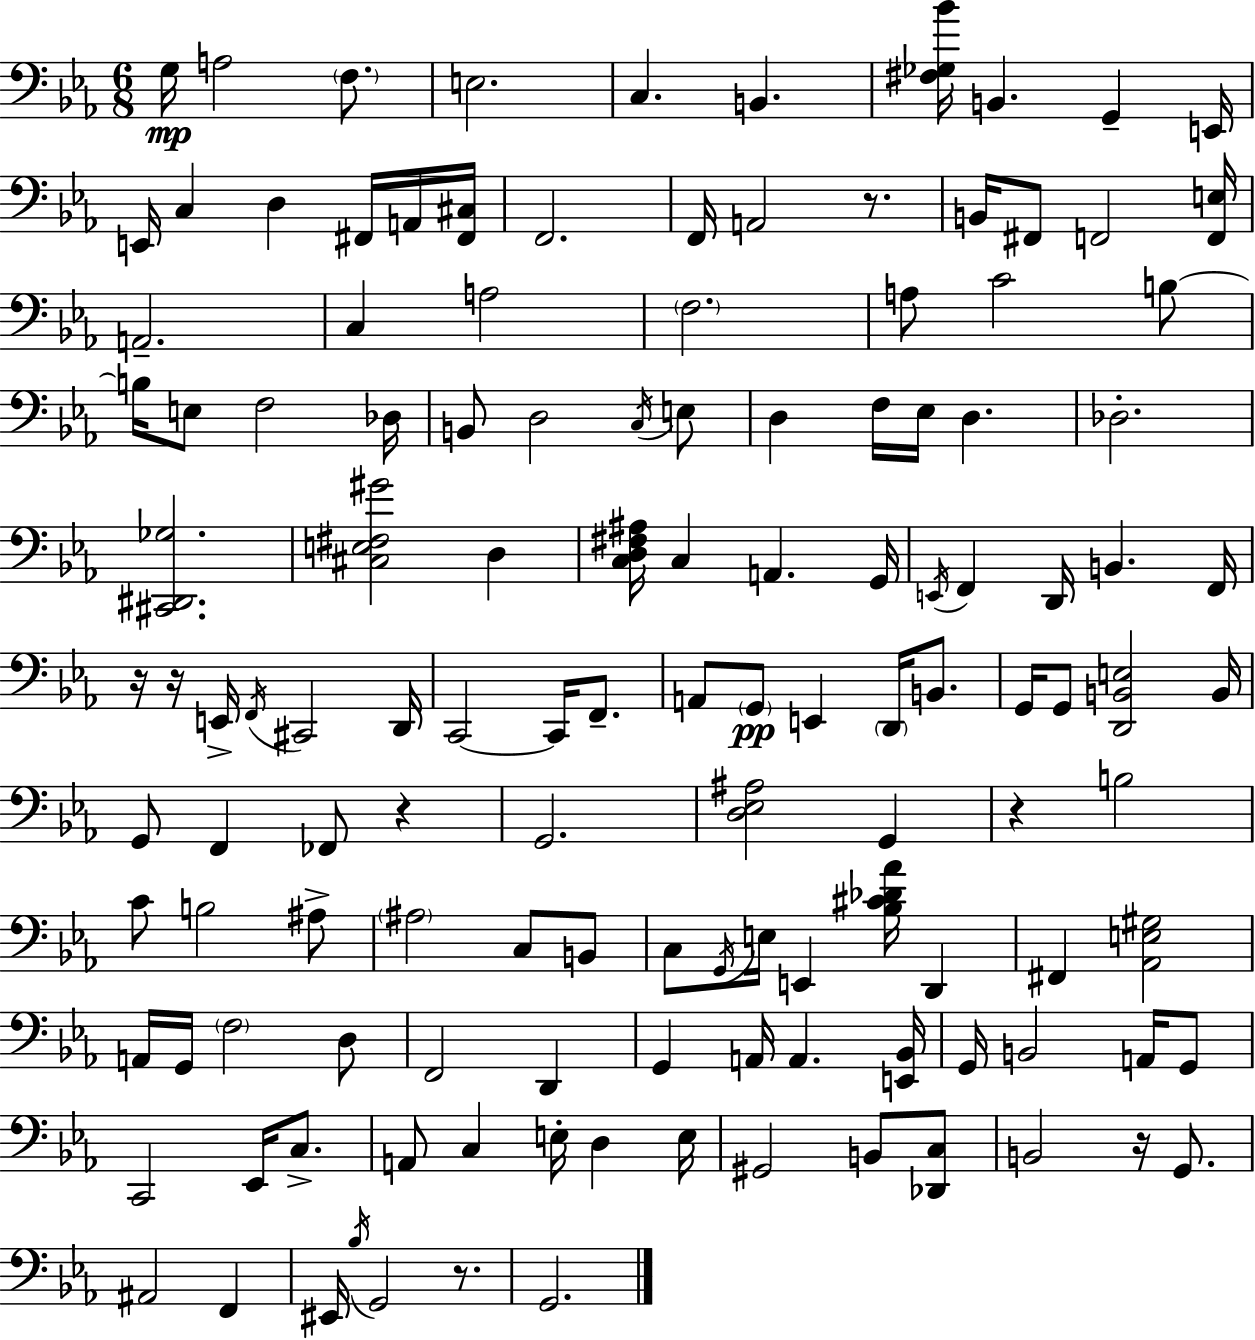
G3/s A3/h F3/e. E3/h. C3/q. B2/q. [F#3,Gb3,Bb4]/s B2/q. G2/q E2/s E2/s C3/q D3/q F#2/s A2/s [F#2,C#3]/s F2/h. F2/s A2/h R/e. B2/s F#2/e F2/h [F2,E3]/s A2/h. C3/q A3/h F3/h. A3/e C4/h B3/e B3/s E3/e F3/h Db3/s B2/e D3/h {C3/s} E3/e D3/q F3/s Eb3/s D3/q. Db3/h. [C#2,D#2,Gb3]/h. [C#3,E3,F#3,G#4]/h D3/q [C3,D3,F#3,A#3]/s C3/q A2/q. G2/s {E2/s} F2/q D2/s B2/q. F2/s R/s R/s E2/s {F2/s} C#2/h D2/s C2/h C2/s F2/e. A2/e G2/e E2/q D2/s B2/e. G2/s G2/e [D2,B2,E3]/h B2/s G2/e F2/q Fb2/e R/q G2/h. [D3,Eb3,A#3]/h G2/q R/q B3/h C4/e B3/h A#3/e A#3/h C3/e B2/e C3/e {G2/s} E3/s E2/q [Bb3,C#4,Db4,Ab4]/s D2/q F#2/q [Ab2,E3,G#3]/h A2/s G2/s F3/h D3/e F2/h D2/q G2/q A2/s A2/q. [E2,Bb2]/s G2/s B2/h A2/s G2/e C2/h Eb2/s C3/e. A2/e C3/q E3/s D3/q E3/s G#2/h B2/e [Db2,C3]/e B2/h R/s G2/e. A#2/h F2/q E#2/s {Bb3/s} G2/h R/e. G2/h.